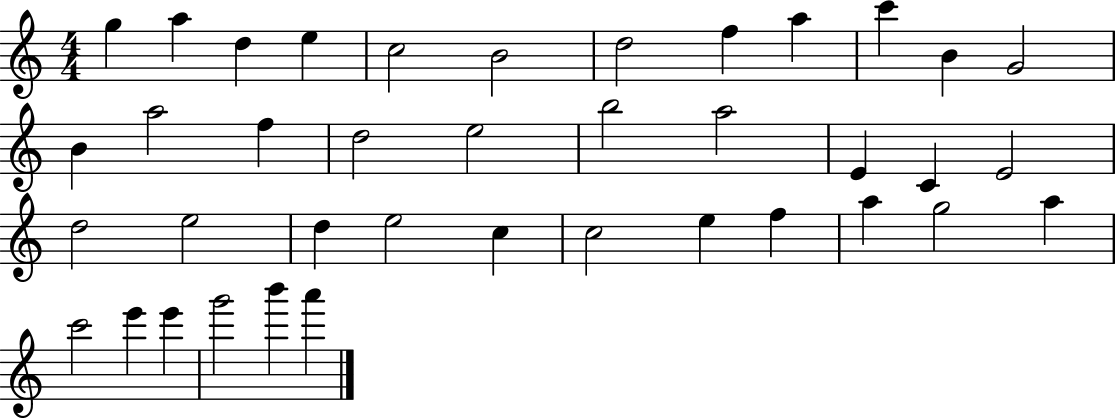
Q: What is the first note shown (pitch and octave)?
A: G5